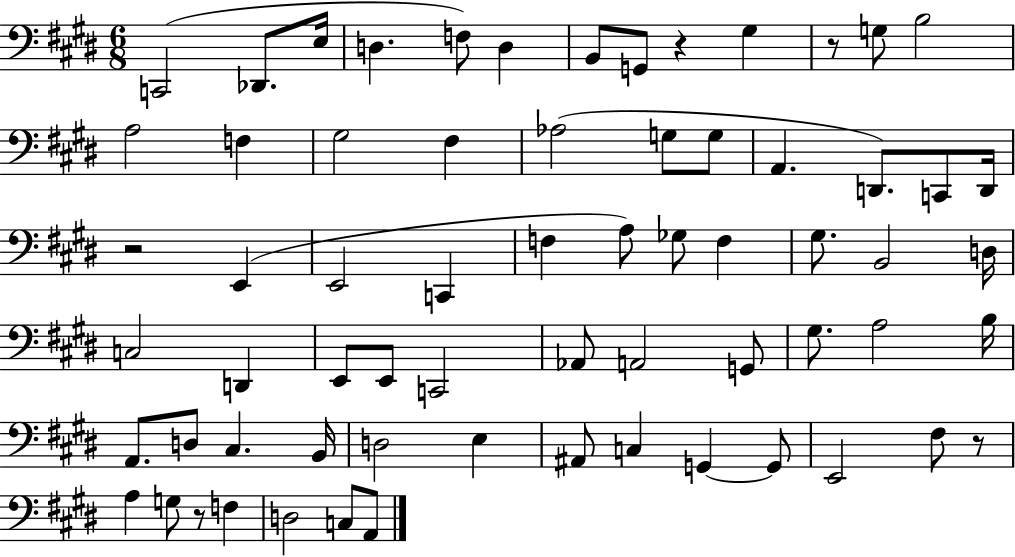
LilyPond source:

{
  \clef bass
  \numericTimeSignature
  \time 6/8
  \key e \major
  c,2( des,8. e16 | d4. f8) d4 | b,8 g,8 r4 gis4 | r8 g8 b2 | \break a2 f4 | gis2 fis4 | aes2( g8 g8 | a,4. d,8.) c,8 d,16 | \break r2 e,4( | e,2 c,4 | f4 a8) ges8 f4 | gis8. b,2 d16 | \break c2 d,4 | e,8 e,8 c,2 | aes,8 a,2 g,8 | gis8. a2 b16 | \break a,8. d8 cis4. b,16 | d2 e4 | ais,8 c4 g,4~ g,8 | e,2 fis8 r8 | \break a4 g8 r8 f4 | d2 c8 a,8 | \bar "|."
}